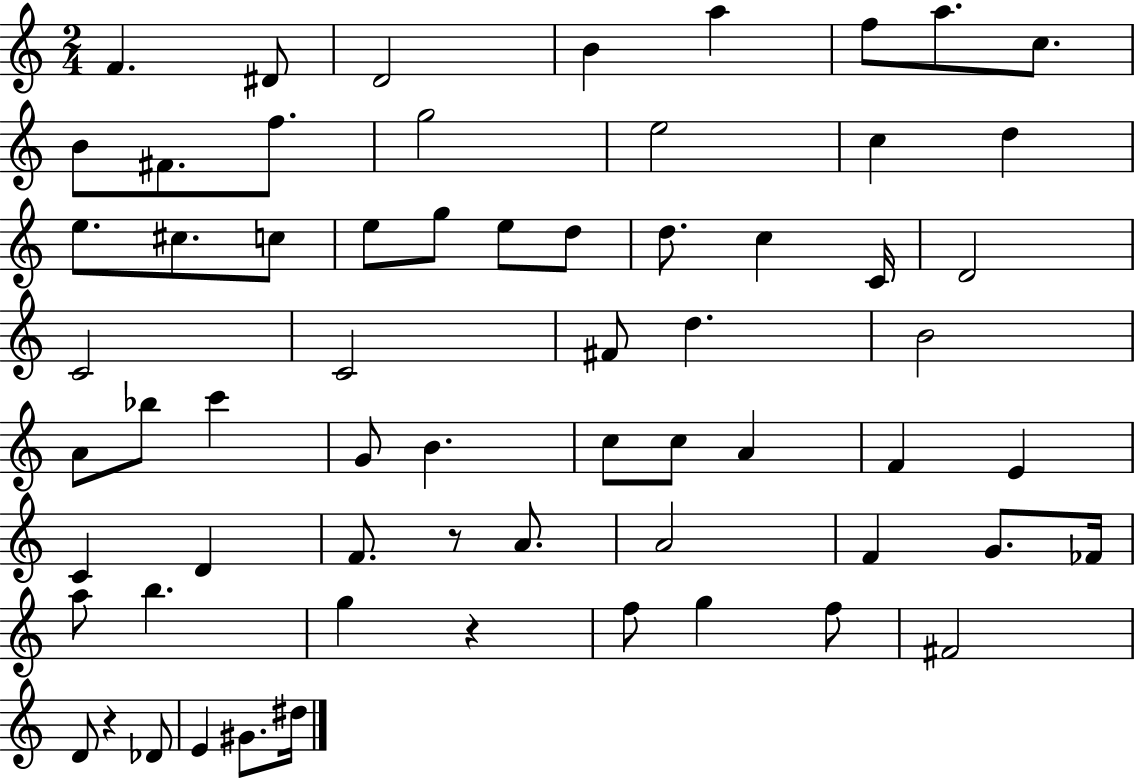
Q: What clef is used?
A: treble